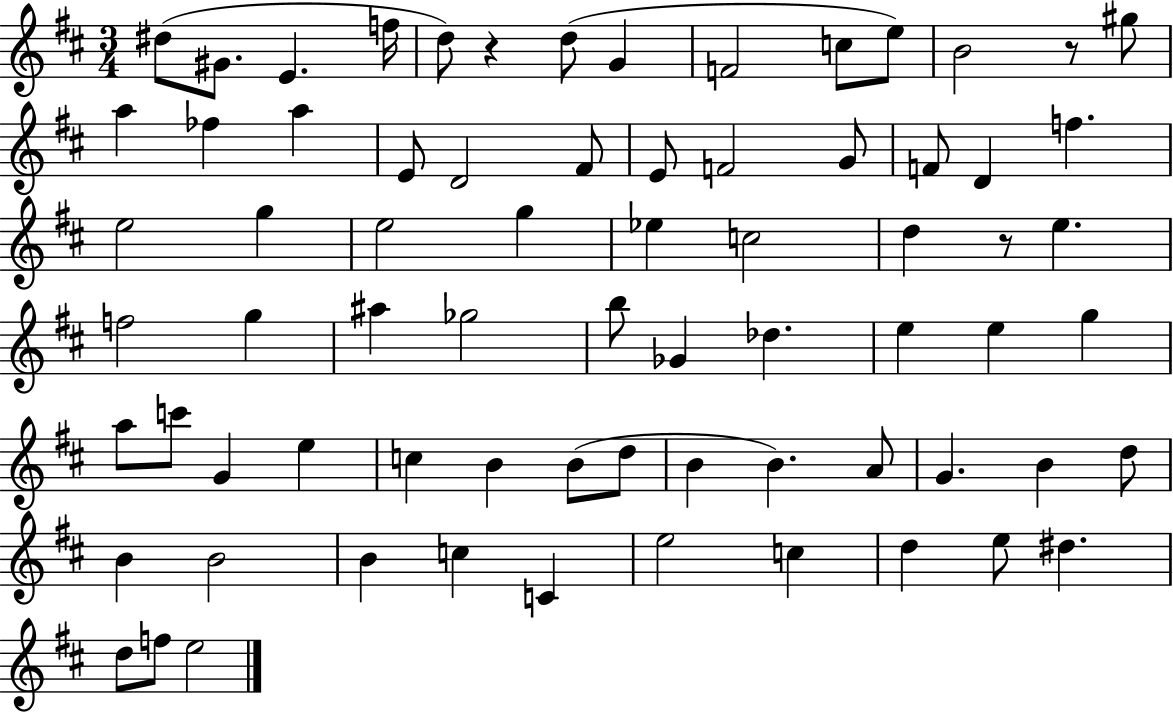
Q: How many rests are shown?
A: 3